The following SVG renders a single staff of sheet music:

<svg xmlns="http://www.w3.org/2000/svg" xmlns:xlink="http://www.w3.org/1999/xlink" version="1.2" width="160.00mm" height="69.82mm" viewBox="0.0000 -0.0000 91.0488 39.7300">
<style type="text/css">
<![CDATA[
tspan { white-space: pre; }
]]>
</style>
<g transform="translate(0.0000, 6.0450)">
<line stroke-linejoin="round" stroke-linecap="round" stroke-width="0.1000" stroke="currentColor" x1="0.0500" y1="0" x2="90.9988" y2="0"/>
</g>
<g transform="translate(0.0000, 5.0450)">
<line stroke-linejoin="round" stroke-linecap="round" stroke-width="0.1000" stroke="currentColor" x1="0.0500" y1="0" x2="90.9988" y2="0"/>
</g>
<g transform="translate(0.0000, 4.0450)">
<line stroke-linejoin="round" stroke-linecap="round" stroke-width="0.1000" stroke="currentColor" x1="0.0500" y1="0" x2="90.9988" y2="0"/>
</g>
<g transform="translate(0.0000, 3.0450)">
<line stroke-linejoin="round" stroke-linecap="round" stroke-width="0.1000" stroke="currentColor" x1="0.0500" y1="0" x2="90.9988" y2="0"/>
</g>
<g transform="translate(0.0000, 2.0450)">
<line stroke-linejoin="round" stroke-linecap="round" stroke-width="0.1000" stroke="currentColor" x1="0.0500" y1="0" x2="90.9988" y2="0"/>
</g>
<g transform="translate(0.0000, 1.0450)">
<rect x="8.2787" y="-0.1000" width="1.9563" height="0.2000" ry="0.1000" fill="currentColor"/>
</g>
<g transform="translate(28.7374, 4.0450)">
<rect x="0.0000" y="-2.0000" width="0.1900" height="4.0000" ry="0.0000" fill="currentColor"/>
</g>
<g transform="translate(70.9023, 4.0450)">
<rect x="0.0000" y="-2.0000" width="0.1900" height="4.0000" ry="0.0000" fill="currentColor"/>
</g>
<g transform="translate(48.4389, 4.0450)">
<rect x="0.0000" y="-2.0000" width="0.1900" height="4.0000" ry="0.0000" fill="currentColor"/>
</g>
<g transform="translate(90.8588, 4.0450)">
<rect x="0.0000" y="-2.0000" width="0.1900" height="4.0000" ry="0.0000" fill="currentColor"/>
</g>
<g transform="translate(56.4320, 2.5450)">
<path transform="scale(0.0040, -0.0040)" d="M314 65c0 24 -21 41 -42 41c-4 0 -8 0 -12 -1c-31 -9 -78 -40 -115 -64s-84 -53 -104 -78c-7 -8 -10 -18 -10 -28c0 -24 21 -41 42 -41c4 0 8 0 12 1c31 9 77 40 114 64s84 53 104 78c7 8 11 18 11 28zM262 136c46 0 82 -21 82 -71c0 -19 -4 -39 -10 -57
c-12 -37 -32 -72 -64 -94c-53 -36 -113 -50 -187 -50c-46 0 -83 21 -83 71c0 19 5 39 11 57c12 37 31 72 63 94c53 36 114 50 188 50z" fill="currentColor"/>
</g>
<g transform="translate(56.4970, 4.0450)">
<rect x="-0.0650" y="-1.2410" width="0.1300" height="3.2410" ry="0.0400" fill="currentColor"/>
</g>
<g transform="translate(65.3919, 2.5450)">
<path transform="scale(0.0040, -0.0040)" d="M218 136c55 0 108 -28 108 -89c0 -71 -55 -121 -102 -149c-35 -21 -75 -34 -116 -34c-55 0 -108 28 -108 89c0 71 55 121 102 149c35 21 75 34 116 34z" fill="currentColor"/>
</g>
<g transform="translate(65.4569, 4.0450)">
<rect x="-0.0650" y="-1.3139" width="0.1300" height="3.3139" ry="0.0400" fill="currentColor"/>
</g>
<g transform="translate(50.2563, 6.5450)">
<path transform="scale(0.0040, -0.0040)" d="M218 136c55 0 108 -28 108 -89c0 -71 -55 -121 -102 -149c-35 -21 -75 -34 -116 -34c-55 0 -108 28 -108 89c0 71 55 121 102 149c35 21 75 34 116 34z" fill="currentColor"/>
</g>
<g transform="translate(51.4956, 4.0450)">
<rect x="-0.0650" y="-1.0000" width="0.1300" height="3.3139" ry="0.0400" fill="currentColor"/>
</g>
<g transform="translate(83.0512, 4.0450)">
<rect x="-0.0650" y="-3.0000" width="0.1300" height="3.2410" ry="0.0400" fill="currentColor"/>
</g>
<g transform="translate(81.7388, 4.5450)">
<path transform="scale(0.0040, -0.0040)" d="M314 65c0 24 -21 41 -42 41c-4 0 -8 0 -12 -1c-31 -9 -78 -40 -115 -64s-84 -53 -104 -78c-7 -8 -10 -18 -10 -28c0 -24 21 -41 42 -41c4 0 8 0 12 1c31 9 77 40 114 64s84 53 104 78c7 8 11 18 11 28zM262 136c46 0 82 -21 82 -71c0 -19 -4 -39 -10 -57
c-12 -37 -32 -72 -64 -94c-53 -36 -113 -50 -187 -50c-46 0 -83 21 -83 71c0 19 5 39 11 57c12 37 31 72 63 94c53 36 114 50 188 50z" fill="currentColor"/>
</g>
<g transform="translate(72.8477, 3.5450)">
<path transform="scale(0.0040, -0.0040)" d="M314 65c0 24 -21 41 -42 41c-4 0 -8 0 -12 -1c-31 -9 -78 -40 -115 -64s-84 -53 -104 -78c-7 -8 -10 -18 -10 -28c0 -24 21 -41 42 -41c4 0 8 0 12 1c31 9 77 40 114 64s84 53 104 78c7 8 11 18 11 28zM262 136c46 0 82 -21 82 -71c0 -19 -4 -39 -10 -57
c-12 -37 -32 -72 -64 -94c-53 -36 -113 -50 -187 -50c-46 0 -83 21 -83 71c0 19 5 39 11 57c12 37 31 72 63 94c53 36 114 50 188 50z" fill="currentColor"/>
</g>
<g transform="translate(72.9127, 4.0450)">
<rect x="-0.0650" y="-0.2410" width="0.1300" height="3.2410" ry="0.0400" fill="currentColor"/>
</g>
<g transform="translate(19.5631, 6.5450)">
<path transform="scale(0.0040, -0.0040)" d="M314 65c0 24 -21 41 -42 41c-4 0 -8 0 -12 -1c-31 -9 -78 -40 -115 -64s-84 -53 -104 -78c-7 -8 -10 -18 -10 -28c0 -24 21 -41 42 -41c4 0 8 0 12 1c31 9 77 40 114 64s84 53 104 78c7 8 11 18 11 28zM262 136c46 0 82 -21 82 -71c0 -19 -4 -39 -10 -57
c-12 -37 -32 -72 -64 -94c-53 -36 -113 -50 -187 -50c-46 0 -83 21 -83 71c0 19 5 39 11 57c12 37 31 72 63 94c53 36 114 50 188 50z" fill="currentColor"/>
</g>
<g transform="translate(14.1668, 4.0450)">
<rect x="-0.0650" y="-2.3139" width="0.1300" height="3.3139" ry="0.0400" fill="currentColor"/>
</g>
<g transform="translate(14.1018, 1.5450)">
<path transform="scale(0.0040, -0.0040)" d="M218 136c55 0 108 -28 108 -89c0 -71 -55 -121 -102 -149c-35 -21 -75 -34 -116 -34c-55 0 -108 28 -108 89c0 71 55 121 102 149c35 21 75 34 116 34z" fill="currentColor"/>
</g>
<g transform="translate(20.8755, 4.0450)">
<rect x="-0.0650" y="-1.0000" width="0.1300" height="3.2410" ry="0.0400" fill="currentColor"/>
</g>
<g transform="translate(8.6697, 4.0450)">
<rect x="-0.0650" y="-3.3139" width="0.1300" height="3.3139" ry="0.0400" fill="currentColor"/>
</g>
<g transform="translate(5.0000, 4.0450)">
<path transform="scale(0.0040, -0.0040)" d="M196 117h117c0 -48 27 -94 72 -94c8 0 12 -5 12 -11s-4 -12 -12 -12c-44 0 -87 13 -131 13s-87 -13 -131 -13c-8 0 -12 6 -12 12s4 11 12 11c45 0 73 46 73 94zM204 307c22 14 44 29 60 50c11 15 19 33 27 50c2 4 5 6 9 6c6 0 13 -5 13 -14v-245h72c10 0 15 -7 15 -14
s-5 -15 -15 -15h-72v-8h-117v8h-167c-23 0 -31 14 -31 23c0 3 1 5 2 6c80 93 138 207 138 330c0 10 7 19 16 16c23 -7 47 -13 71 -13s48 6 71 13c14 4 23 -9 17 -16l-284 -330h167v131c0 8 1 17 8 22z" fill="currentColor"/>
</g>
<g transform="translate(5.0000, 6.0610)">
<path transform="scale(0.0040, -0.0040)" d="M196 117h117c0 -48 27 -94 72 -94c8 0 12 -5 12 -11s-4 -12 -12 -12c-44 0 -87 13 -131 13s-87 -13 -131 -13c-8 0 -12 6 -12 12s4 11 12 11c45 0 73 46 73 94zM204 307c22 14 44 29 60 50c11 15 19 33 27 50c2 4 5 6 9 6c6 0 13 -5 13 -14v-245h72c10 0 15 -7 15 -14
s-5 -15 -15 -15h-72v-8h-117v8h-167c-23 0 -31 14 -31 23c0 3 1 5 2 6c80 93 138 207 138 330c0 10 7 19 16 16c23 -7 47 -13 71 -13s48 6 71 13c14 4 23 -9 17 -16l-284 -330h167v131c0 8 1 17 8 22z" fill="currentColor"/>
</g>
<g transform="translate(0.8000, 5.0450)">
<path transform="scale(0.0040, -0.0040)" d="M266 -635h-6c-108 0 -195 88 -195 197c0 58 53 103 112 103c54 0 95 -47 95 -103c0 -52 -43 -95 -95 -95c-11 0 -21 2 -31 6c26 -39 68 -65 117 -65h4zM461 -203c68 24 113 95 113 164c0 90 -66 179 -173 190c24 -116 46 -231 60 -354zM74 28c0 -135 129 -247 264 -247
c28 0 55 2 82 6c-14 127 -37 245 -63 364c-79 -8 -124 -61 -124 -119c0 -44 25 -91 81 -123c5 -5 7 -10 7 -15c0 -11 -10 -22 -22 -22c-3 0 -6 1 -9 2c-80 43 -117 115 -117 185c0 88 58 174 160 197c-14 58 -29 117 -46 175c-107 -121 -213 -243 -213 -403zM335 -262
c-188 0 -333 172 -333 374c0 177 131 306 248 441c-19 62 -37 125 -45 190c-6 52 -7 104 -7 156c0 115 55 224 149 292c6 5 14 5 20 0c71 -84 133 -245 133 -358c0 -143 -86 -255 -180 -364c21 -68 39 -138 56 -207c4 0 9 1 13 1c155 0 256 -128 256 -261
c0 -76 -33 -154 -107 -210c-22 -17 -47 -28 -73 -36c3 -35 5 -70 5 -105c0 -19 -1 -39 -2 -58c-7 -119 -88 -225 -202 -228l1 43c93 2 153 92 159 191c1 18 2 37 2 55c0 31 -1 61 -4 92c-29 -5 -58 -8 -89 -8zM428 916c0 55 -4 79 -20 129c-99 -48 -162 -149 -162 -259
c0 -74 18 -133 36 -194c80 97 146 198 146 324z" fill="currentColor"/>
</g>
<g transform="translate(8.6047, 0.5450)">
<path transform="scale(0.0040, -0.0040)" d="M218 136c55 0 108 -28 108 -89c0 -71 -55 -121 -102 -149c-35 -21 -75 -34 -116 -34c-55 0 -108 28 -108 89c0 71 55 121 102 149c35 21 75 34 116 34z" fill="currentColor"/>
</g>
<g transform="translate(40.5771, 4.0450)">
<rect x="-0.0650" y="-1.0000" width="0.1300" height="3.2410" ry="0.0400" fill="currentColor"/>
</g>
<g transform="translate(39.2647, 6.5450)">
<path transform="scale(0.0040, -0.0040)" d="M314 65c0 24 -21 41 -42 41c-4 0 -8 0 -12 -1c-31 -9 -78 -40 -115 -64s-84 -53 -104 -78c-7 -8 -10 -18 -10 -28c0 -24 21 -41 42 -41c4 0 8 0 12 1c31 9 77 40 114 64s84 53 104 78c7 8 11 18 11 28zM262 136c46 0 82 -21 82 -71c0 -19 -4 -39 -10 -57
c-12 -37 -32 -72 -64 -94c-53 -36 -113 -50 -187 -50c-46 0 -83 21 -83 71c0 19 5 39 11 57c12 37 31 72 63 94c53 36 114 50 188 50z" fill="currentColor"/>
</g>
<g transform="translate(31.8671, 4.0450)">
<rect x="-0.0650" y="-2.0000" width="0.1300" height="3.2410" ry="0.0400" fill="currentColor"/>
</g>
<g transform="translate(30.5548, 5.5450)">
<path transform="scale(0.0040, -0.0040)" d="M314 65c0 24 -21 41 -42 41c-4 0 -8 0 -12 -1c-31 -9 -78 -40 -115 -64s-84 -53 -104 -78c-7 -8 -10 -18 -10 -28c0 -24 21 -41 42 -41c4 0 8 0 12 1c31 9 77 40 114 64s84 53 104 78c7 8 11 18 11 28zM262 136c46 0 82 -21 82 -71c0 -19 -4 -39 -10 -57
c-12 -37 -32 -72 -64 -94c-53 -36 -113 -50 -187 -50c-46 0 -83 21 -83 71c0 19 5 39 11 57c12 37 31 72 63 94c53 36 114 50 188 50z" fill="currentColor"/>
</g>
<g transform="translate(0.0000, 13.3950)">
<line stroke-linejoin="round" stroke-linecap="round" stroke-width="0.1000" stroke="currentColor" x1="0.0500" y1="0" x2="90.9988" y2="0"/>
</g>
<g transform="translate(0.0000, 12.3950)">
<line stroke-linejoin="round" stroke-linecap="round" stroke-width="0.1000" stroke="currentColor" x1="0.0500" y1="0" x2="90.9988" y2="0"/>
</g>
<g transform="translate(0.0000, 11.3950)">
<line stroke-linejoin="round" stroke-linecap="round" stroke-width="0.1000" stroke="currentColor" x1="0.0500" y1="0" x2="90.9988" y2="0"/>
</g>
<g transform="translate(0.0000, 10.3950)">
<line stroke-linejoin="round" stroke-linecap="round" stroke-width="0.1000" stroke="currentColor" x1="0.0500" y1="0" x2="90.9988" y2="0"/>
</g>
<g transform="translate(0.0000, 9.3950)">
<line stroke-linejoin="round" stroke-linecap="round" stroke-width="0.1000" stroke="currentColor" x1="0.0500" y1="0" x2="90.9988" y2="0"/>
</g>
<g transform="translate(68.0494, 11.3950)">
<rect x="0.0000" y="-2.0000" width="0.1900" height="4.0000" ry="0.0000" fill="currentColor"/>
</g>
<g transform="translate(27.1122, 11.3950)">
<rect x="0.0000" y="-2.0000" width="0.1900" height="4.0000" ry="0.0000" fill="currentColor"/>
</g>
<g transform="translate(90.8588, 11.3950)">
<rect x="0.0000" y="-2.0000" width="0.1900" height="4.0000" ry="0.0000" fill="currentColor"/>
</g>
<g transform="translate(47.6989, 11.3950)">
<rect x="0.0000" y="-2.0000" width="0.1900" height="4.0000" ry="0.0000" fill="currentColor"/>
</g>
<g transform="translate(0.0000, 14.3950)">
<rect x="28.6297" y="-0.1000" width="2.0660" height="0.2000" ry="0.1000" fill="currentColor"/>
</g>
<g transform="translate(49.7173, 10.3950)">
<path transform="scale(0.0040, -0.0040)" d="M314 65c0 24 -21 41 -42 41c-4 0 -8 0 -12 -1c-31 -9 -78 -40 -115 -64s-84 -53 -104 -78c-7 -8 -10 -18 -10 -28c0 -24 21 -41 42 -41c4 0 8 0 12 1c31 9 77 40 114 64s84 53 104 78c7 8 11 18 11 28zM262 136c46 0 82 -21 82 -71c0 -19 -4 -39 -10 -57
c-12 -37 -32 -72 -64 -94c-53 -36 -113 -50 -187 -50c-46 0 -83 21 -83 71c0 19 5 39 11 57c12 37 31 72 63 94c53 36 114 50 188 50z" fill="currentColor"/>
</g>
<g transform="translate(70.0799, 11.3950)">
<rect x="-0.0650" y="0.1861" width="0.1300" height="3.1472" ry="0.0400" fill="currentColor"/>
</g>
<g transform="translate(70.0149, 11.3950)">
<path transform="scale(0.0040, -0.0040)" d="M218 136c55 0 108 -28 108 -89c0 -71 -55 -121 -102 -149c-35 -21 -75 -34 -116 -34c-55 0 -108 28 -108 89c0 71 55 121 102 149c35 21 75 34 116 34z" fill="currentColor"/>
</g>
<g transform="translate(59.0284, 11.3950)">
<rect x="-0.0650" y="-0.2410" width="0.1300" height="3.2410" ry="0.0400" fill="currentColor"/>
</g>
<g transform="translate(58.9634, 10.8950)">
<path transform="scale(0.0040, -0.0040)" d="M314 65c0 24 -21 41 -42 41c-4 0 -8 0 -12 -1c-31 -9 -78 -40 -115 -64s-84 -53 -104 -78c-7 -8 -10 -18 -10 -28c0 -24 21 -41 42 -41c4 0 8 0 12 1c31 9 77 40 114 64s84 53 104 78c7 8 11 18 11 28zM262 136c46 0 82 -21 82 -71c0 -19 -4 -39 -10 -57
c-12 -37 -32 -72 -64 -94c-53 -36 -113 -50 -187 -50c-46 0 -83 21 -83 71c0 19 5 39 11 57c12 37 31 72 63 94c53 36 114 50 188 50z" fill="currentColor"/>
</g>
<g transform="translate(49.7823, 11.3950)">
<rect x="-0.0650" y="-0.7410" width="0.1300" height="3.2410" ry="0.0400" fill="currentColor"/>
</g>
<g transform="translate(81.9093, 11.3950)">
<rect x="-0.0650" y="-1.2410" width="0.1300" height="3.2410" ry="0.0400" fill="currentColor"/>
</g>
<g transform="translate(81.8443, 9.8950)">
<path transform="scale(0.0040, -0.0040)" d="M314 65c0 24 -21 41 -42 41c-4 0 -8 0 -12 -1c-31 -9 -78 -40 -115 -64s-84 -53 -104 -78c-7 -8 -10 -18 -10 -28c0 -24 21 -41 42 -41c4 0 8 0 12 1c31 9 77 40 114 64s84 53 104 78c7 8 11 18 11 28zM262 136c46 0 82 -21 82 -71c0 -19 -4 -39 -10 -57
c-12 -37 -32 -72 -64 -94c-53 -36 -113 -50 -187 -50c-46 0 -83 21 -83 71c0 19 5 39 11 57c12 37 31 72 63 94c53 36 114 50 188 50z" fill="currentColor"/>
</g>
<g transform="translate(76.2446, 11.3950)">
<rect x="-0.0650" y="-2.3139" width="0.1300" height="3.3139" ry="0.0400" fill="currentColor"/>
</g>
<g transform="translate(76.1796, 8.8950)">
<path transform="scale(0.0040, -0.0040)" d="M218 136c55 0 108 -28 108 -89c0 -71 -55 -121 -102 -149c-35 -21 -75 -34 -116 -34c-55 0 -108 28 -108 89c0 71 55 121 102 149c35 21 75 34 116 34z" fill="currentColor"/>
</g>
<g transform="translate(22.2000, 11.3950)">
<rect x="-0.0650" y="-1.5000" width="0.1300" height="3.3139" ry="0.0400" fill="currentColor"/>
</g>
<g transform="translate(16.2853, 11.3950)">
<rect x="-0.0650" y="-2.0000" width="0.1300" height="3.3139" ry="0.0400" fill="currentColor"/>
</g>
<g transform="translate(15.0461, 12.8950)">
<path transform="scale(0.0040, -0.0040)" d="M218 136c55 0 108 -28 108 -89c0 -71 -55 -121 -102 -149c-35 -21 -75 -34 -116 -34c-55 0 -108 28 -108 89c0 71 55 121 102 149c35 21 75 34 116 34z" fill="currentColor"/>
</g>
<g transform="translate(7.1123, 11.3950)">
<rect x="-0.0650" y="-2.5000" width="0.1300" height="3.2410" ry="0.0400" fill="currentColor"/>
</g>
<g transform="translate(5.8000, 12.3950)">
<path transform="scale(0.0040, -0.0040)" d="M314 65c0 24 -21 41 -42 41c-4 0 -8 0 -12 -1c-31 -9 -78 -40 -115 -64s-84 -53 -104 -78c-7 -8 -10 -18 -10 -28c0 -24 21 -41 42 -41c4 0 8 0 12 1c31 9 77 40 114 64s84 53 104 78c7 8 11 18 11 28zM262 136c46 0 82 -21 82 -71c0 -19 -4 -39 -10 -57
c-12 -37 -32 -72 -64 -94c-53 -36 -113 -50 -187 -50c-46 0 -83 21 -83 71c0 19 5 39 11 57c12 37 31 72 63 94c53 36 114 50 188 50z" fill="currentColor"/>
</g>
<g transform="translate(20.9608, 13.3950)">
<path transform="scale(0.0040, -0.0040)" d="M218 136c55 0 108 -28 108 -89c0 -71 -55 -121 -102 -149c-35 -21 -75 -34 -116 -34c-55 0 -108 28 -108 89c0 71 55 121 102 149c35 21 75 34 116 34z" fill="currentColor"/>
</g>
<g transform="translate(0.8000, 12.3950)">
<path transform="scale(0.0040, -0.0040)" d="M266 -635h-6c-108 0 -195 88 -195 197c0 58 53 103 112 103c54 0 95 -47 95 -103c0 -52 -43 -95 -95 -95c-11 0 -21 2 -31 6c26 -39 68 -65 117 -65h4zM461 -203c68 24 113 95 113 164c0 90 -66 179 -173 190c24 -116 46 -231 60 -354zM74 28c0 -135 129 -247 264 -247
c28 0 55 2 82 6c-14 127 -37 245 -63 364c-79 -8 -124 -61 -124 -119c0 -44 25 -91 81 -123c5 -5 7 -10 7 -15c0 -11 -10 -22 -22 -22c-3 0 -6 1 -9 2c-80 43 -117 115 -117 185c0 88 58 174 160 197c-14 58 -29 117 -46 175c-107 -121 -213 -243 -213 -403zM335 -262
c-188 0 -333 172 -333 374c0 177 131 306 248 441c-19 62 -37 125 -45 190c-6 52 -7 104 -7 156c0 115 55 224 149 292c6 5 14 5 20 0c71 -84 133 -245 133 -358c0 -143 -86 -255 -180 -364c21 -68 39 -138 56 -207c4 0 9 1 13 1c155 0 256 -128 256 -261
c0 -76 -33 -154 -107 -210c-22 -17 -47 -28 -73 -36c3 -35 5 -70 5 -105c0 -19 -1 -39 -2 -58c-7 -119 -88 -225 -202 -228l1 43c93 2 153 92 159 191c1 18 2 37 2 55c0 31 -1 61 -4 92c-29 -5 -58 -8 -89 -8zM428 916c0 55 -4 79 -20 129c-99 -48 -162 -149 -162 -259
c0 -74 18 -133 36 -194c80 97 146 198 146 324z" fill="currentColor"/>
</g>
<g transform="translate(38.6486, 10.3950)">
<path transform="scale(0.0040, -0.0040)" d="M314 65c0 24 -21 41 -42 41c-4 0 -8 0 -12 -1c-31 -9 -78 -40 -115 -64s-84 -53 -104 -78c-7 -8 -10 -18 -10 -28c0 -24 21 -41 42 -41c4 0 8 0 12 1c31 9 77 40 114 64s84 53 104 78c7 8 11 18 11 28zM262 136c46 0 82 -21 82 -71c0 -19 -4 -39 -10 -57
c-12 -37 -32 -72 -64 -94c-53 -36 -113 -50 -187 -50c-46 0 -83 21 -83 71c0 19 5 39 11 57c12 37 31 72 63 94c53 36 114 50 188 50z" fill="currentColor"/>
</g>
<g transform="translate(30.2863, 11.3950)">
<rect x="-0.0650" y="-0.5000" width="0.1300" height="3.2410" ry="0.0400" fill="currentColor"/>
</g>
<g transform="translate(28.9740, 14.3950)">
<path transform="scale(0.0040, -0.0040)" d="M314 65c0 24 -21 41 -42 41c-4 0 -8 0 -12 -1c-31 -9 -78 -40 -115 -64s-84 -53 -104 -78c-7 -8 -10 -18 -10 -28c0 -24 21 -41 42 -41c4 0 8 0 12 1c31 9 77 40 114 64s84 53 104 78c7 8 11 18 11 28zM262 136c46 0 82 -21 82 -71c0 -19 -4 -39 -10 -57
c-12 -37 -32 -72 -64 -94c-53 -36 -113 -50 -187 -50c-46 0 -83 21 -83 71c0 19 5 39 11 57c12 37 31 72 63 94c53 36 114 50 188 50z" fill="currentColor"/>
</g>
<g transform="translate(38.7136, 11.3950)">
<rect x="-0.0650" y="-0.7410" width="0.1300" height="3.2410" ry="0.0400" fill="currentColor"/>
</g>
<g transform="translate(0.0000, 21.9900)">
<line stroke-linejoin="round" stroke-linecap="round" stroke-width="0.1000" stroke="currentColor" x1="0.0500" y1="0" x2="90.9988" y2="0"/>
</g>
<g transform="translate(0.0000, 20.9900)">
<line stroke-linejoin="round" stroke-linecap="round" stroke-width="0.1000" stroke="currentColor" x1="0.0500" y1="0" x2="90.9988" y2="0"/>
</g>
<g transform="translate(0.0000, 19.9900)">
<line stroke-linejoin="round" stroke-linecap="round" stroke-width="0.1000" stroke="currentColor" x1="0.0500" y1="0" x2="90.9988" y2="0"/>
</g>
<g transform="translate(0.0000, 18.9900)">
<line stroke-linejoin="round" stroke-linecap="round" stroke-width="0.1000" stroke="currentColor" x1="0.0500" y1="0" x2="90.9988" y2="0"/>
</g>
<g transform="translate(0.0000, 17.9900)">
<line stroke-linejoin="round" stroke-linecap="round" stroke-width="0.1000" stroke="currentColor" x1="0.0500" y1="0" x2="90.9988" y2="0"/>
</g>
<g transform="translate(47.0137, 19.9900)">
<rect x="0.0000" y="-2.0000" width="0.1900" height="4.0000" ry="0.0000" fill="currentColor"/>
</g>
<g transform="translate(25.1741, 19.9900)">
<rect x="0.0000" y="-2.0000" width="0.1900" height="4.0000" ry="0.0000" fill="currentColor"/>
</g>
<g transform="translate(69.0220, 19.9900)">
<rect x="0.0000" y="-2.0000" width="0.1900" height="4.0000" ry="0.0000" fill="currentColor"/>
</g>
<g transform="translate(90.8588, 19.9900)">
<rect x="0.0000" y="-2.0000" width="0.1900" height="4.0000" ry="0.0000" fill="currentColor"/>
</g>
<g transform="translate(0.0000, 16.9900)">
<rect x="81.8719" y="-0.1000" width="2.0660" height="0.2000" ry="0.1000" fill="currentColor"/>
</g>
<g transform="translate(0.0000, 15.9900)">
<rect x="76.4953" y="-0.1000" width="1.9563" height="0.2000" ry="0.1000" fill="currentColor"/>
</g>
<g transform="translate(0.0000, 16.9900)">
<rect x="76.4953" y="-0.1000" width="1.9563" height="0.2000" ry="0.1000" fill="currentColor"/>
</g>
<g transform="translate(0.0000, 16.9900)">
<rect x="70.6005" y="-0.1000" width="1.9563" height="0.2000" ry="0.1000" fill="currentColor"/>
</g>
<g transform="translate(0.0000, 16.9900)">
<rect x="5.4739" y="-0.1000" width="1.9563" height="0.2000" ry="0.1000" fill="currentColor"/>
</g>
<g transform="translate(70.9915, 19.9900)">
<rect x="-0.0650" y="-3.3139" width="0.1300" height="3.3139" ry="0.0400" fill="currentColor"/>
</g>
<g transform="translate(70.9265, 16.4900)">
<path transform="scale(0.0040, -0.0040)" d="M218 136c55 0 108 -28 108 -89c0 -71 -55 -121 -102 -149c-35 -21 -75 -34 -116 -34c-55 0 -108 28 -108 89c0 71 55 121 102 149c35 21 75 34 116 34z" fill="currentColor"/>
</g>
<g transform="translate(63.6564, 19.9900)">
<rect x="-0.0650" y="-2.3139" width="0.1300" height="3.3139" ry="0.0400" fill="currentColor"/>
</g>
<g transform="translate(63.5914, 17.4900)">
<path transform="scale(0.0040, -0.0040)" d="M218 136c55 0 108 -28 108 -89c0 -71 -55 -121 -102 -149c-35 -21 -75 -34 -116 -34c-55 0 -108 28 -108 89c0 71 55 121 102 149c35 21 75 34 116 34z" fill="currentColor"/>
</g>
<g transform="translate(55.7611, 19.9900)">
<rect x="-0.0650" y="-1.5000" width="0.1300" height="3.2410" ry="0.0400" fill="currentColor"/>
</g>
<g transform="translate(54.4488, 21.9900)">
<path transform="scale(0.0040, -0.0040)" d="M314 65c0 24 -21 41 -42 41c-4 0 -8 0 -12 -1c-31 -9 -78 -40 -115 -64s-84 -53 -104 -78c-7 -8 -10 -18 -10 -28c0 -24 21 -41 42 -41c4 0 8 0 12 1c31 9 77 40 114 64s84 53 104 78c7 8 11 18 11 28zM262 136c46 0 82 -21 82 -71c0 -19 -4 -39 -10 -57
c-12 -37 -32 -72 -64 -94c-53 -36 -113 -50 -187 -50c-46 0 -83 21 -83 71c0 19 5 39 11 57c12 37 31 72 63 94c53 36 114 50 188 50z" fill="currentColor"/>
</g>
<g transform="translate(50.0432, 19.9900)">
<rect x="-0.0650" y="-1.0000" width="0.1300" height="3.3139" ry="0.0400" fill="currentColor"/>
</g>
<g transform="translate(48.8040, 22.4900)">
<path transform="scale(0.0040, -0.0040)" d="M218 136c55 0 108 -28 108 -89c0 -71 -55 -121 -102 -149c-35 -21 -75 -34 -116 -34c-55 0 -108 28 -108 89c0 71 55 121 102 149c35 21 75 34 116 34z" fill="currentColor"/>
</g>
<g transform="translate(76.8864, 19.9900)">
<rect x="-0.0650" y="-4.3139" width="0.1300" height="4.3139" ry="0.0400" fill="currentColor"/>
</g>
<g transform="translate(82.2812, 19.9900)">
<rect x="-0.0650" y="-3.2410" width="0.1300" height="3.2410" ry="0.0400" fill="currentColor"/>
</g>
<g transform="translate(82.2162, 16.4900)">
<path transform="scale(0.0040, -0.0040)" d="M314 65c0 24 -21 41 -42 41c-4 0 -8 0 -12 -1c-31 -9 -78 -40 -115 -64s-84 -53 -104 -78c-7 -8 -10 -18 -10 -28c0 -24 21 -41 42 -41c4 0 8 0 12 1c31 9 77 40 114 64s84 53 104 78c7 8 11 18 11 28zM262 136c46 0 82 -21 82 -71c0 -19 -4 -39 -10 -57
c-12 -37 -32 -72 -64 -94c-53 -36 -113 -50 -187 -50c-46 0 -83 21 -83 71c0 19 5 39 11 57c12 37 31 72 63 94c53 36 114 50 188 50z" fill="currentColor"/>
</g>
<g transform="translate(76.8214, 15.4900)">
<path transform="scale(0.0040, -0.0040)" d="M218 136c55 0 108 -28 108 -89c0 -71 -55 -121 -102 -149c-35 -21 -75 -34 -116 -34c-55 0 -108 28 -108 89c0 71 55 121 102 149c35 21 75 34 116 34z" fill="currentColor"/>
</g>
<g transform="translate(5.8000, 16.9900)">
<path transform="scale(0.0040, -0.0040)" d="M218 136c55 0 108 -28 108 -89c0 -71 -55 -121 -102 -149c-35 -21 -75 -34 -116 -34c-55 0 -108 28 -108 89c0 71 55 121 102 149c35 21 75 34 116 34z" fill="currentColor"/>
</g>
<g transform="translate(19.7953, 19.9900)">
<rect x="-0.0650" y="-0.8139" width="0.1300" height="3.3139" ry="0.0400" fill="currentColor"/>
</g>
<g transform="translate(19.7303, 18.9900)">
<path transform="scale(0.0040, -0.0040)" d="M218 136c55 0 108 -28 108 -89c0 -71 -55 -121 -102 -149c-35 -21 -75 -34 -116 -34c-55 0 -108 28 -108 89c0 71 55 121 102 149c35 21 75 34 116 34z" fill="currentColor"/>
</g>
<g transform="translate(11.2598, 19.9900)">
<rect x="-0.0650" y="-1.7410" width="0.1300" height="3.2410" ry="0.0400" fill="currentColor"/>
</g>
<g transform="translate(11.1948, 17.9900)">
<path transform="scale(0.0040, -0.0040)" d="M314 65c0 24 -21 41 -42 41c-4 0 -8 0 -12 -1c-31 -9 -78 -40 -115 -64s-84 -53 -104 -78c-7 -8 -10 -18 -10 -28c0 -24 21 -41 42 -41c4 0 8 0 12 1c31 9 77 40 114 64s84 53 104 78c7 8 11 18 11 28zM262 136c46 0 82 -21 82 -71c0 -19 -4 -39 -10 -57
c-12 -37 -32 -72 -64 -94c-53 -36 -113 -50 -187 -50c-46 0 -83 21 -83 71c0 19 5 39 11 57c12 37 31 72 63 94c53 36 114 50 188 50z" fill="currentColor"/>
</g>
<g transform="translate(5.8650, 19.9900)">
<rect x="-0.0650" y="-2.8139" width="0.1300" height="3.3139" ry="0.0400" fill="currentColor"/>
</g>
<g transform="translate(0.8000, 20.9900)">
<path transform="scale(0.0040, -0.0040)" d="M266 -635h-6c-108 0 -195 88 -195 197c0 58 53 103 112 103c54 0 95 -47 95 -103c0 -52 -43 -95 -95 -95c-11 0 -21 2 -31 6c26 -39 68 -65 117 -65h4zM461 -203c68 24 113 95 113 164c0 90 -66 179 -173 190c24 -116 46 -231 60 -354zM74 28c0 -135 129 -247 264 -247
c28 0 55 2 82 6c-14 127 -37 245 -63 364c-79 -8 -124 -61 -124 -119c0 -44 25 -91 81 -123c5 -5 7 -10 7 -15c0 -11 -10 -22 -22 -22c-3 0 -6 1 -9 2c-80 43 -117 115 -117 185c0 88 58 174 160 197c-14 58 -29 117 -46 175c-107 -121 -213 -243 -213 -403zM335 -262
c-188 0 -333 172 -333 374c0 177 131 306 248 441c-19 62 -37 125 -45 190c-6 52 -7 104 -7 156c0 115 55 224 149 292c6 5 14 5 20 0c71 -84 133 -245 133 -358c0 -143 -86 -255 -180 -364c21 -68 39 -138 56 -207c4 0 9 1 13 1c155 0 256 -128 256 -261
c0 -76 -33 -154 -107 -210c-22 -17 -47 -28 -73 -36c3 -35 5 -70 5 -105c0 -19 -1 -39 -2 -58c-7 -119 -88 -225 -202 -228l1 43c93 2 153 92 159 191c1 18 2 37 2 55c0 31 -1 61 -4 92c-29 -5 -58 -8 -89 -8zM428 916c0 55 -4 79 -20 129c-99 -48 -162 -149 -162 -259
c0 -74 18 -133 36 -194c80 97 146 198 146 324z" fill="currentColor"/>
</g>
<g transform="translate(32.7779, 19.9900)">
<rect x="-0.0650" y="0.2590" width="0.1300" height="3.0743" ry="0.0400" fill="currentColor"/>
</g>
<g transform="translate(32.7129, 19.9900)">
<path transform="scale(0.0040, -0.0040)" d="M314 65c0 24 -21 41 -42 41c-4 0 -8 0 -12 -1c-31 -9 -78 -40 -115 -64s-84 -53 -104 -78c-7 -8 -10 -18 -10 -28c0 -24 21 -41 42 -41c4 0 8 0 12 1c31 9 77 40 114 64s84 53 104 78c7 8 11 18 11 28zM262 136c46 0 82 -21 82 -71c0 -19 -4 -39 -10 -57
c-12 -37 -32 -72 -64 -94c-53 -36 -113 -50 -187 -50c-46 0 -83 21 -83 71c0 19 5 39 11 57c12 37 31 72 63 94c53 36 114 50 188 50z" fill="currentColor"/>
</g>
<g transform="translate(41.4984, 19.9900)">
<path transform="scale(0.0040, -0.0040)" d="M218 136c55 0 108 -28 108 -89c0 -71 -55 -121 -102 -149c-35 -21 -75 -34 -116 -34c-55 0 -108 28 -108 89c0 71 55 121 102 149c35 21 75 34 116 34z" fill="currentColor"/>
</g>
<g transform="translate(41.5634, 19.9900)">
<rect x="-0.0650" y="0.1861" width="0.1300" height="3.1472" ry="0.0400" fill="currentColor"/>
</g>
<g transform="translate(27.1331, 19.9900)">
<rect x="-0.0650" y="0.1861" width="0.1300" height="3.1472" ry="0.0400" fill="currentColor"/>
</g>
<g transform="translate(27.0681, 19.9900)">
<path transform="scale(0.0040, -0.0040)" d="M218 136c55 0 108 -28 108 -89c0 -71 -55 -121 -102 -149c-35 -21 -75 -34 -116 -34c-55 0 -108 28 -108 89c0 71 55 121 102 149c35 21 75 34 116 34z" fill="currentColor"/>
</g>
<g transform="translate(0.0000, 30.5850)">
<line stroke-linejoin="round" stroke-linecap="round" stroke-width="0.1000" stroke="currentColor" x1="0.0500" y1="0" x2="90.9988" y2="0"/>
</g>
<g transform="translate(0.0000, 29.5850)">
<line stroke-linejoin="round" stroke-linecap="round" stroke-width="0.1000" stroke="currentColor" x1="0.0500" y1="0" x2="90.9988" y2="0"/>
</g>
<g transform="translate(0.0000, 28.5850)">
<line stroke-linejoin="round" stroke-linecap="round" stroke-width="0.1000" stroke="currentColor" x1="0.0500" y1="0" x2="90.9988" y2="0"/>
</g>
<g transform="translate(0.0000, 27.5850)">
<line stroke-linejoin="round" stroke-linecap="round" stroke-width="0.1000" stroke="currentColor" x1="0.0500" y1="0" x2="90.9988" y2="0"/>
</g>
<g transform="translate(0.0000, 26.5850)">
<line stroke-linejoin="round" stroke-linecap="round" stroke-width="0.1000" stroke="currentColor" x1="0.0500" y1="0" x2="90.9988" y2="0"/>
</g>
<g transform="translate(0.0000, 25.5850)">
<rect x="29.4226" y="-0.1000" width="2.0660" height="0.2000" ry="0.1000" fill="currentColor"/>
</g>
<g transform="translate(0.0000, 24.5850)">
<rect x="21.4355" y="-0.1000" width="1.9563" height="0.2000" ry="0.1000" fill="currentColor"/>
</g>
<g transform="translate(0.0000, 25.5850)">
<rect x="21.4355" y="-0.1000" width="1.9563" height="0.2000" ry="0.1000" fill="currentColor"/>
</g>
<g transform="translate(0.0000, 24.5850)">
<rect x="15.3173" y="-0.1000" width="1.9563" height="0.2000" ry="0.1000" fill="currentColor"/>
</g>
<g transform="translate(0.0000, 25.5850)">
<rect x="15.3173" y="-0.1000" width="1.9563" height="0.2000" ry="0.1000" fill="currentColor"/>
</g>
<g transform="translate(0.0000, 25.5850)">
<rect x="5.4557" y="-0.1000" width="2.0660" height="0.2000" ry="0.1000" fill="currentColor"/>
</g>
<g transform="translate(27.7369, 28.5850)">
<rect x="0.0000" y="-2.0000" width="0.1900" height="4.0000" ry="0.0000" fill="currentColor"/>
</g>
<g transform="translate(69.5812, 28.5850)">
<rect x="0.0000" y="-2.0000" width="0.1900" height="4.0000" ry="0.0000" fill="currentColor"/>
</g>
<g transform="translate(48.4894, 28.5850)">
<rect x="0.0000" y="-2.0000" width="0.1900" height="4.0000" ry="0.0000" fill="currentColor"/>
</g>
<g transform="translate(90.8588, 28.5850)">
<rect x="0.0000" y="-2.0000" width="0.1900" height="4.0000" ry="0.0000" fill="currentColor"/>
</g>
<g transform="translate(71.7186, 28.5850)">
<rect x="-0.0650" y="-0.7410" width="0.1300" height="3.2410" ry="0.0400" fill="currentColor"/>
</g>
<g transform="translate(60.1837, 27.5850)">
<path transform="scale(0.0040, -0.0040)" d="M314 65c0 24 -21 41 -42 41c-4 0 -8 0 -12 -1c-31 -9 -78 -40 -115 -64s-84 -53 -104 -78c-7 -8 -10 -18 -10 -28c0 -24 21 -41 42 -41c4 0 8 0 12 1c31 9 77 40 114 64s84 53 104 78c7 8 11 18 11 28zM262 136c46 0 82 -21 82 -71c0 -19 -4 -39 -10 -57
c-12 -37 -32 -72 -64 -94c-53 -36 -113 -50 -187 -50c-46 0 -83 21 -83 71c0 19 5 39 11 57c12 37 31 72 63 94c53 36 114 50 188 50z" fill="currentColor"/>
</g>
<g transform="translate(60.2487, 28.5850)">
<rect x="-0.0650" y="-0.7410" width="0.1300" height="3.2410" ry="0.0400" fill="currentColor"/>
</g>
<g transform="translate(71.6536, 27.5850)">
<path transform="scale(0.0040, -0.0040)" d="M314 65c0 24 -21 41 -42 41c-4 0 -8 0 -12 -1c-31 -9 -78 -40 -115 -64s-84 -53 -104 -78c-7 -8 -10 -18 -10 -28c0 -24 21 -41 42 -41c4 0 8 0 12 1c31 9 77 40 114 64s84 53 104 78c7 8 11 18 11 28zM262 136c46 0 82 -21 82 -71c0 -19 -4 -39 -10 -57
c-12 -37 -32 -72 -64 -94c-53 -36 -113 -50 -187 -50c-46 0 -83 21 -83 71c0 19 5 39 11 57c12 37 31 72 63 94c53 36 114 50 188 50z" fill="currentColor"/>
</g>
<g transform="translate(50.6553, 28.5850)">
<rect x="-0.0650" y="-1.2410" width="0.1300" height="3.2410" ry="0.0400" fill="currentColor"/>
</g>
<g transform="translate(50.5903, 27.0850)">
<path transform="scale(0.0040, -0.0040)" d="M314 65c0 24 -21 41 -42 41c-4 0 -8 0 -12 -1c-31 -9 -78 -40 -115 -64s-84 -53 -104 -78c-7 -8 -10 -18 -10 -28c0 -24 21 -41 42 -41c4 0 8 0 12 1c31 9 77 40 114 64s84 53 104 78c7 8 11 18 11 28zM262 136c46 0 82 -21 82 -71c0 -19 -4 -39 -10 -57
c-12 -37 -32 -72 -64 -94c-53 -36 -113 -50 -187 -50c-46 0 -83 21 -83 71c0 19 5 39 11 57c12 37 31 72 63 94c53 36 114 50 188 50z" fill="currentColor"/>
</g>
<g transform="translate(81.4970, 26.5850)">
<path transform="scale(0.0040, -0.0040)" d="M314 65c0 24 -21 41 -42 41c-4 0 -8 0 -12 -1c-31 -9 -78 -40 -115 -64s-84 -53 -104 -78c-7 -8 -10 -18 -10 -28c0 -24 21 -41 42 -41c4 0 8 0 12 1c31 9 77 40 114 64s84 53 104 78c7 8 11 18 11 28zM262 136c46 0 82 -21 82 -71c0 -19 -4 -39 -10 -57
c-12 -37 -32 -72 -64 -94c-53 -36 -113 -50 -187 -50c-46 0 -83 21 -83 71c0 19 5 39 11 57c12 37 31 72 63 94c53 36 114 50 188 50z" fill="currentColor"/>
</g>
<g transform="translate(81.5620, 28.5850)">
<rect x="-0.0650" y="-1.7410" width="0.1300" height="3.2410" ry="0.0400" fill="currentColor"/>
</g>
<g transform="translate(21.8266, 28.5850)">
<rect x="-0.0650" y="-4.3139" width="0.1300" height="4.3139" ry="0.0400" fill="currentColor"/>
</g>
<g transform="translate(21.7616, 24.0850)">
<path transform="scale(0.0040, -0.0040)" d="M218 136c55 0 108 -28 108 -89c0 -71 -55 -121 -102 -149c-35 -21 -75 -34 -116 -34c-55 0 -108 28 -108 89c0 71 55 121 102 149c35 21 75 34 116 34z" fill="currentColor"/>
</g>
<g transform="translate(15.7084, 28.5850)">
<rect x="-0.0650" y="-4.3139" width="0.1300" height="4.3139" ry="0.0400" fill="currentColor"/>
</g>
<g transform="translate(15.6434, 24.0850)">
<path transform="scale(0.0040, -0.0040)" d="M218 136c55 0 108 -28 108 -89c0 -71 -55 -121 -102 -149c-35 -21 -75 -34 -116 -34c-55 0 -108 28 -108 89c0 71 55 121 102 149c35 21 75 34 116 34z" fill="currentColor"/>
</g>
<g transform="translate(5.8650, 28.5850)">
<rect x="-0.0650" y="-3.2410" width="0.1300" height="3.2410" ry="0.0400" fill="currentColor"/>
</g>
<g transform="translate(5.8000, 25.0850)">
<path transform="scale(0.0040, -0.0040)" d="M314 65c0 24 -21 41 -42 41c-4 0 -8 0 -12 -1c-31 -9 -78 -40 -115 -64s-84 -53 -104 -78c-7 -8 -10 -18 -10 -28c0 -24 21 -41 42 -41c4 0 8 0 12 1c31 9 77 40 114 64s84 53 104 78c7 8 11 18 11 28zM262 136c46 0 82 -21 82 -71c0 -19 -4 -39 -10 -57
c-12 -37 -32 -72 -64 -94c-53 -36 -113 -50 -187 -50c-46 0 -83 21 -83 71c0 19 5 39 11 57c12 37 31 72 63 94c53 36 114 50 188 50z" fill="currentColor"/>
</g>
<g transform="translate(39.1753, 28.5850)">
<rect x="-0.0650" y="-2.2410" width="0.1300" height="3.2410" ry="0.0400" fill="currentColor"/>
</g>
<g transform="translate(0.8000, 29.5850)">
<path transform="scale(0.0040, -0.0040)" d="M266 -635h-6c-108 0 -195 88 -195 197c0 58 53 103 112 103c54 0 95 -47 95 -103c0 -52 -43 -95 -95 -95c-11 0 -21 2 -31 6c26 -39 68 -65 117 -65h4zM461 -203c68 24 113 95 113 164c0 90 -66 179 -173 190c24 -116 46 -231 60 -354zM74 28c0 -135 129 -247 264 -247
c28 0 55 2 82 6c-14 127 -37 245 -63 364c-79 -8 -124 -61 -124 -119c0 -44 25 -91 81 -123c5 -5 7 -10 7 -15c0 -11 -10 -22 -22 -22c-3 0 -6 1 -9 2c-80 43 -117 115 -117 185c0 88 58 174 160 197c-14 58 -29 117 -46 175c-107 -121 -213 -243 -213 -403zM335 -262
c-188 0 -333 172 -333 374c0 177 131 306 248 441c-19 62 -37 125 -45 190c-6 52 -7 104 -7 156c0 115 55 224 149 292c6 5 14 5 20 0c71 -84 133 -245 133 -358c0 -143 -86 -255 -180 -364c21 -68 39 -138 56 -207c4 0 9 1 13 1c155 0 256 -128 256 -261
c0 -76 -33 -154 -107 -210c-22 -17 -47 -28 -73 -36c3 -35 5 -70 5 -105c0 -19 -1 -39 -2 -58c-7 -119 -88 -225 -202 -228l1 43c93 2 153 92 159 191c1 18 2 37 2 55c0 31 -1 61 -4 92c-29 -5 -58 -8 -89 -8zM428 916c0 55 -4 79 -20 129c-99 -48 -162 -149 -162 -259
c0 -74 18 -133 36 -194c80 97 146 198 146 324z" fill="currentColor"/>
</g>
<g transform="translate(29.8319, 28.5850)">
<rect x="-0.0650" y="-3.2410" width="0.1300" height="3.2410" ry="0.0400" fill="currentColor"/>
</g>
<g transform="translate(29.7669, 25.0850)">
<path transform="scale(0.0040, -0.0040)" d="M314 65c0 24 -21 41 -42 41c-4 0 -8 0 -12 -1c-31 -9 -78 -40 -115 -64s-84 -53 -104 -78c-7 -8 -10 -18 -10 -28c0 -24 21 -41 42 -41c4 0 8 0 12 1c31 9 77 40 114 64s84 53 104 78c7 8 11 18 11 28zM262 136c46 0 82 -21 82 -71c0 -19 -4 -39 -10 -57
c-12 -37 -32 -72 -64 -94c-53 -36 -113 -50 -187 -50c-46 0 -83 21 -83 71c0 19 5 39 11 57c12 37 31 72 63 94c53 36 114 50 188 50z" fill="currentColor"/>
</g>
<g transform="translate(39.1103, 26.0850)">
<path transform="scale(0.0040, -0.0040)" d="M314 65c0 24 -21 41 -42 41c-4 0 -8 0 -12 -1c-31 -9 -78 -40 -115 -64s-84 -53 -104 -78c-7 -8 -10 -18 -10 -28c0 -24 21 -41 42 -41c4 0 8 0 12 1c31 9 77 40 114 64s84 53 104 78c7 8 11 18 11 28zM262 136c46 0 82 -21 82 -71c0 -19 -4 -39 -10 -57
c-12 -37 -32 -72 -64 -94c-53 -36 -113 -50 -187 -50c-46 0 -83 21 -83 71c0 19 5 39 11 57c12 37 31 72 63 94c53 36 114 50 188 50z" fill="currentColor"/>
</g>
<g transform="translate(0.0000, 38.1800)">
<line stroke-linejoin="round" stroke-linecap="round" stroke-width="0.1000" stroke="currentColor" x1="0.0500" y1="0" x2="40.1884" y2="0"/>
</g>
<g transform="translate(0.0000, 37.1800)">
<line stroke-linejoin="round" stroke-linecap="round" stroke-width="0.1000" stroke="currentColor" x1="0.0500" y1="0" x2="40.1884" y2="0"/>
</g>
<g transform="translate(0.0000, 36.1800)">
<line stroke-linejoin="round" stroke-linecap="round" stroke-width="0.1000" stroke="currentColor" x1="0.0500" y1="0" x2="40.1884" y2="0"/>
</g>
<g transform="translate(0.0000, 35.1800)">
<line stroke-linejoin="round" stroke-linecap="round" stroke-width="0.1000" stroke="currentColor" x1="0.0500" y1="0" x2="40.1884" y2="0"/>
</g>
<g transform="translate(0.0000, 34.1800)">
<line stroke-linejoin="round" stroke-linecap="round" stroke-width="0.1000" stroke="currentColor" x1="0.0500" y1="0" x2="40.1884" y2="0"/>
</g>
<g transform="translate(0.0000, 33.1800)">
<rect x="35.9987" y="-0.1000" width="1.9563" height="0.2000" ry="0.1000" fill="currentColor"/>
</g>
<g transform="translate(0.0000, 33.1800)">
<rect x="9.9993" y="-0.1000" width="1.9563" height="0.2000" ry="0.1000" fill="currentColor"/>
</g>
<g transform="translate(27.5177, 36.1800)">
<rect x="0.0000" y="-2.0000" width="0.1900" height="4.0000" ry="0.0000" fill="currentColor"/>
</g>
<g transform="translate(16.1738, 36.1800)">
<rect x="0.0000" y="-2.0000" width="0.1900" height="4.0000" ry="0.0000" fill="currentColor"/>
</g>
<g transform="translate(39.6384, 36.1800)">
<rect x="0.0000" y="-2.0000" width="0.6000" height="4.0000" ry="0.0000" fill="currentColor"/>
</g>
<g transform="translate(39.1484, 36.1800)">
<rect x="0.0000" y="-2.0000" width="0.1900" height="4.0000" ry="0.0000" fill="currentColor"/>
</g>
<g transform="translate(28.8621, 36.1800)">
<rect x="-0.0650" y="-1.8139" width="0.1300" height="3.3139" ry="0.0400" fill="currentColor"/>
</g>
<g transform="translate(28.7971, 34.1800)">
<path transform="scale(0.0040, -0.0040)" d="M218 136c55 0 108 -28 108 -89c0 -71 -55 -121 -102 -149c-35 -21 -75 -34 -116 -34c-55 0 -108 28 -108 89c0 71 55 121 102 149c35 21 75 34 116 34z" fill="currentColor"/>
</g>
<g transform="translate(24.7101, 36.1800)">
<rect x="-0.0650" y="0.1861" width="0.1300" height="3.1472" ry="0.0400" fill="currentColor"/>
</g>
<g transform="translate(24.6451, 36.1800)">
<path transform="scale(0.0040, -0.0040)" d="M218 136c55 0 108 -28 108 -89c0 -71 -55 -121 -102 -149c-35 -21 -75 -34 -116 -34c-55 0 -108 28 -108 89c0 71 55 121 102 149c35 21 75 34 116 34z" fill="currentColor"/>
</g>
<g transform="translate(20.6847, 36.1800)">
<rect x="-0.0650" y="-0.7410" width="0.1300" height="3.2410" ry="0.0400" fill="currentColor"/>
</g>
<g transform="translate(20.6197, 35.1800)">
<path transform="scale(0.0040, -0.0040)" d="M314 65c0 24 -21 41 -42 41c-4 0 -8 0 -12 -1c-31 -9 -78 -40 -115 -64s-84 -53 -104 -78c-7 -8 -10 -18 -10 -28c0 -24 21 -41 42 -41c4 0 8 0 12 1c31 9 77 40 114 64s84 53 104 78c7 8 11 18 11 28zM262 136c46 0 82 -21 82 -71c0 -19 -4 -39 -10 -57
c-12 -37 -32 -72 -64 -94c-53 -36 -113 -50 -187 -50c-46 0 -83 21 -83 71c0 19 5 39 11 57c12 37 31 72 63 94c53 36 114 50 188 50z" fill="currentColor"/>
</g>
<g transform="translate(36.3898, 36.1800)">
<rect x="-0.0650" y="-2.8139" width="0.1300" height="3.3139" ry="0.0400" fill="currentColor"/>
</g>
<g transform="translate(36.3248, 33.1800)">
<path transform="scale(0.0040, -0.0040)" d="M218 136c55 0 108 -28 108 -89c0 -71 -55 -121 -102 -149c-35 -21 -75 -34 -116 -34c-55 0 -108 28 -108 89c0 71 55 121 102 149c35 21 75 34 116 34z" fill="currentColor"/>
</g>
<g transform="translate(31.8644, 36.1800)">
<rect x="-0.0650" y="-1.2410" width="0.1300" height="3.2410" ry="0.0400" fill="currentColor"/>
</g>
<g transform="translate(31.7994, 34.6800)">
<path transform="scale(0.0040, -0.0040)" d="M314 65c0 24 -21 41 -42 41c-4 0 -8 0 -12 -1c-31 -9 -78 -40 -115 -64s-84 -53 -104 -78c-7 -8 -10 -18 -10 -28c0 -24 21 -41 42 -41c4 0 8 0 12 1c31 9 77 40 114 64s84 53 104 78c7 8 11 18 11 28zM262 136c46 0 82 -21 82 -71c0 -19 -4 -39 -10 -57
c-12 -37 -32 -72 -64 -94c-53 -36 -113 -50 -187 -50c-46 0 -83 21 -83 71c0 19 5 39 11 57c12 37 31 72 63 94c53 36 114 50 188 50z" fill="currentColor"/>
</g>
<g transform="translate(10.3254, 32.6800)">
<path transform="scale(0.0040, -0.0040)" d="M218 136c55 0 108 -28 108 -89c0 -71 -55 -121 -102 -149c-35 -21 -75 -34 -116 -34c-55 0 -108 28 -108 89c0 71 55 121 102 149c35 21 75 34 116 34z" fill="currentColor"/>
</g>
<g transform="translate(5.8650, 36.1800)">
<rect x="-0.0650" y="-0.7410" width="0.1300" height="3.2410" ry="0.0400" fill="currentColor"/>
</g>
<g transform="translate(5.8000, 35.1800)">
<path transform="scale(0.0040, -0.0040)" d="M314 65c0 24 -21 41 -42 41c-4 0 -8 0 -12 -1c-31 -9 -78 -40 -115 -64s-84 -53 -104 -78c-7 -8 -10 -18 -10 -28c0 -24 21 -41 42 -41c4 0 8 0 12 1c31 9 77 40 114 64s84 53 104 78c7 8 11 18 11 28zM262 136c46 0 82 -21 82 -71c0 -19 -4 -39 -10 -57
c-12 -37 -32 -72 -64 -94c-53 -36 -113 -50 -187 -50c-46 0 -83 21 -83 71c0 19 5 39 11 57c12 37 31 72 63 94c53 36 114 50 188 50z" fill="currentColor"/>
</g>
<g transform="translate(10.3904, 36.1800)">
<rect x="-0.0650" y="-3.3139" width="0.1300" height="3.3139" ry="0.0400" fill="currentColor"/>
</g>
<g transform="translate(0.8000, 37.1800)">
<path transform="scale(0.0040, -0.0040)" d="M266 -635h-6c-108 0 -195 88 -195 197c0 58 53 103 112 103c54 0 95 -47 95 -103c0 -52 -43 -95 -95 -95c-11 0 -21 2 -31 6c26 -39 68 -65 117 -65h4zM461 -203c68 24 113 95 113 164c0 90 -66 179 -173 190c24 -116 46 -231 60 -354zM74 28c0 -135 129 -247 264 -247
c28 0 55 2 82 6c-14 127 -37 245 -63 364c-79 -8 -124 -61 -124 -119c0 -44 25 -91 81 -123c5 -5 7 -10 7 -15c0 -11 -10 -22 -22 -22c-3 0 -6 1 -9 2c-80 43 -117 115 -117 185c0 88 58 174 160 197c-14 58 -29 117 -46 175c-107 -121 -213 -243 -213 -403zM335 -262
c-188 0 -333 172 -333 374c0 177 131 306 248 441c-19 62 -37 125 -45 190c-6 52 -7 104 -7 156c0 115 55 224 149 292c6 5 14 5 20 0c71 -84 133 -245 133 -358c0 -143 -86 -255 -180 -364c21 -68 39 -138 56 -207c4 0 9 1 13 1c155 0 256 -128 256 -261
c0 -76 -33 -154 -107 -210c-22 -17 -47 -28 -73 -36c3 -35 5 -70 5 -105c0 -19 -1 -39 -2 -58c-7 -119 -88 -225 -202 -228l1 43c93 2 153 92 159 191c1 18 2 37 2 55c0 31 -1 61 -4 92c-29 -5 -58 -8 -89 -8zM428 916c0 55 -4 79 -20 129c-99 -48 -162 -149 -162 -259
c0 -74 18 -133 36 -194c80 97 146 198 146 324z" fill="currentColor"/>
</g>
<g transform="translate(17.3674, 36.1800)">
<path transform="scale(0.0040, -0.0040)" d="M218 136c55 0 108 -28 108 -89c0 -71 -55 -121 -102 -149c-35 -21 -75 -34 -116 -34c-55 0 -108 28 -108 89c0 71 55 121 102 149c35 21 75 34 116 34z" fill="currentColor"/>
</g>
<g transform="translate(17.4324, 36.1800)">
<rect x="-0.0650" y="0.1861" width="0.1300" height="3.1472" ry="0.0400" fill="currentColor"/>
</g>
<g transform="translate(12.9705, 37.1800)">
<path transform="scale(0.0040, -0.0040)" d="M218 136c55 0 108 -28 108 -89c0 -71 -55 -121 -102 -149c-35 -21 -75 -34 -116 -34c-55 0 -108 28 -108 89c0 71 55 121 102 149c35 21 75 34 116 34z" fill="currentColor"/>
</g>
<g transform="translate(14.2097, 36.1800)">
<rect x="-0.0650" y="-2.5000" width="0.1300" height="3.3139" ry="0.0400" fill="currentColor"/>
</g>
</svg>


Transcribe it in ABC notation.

X:1
T:
M:4/4
L:1/8
K:C
b2 g2 D4 | F4 D4 | D2 e4 e2 | c4 A4 |
G4 F2 E2 | C4 d4 | d4 c4 | B2 g2 e4 |
a2 f4 d2 | B2 B4 B2 | D2 E4 g2 | b2 d'2 b4 |
b4 d'2 d'2 | b4 g4 | e4 d4 | d4 f4 |
d4 b2 G2 | B2 d4 B2 | f2 e4 a2 |]